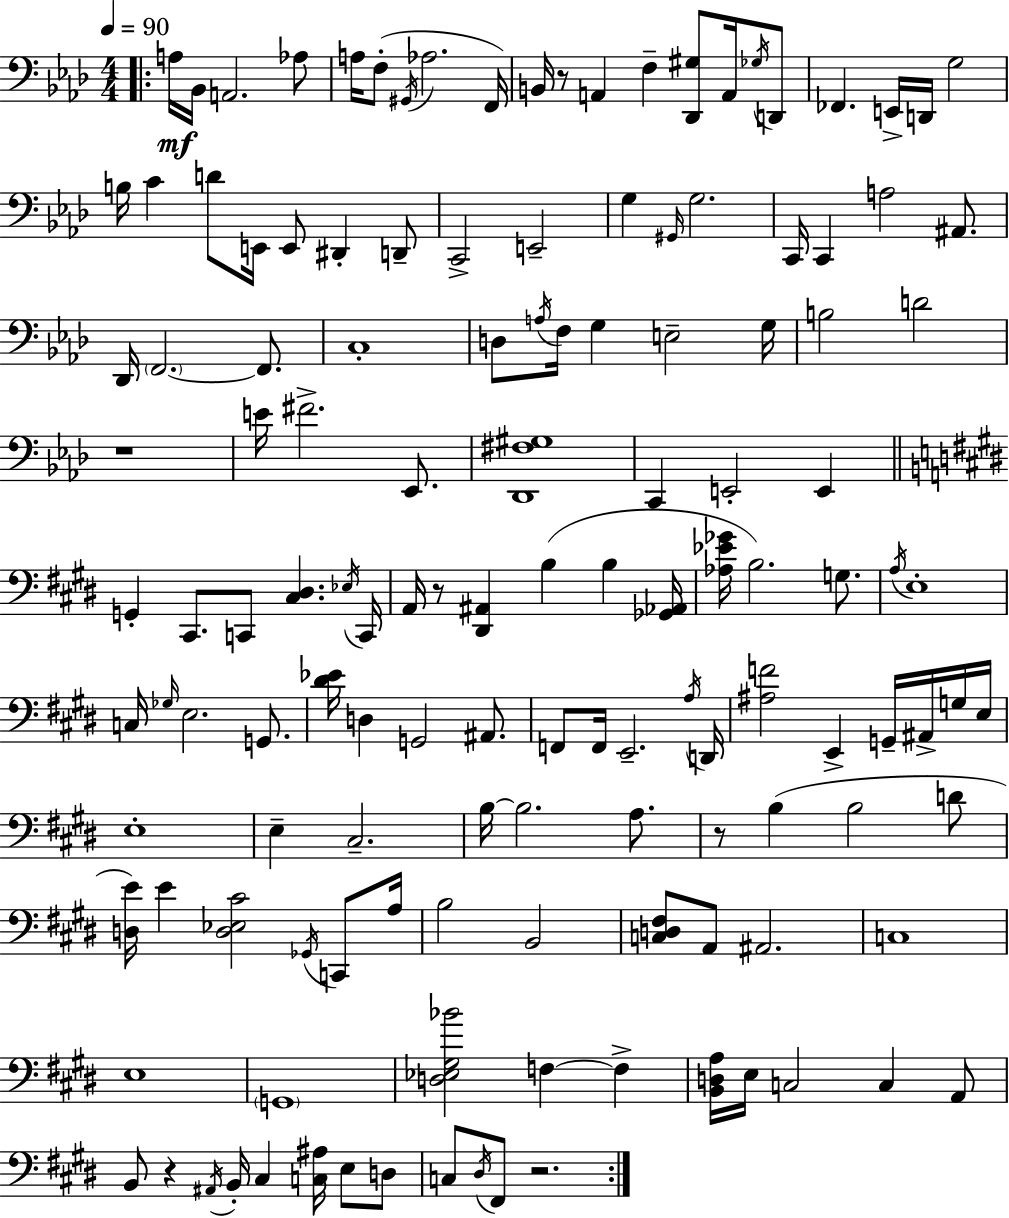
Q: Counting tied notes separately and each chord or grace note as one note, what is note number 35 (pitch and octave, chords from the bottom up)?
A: A3